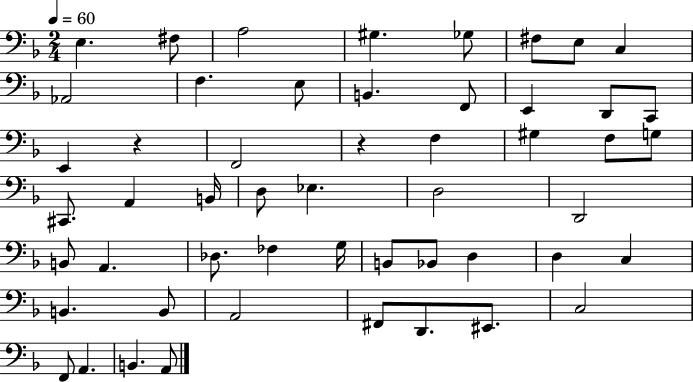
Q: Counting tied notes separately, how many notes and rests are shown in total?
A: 52